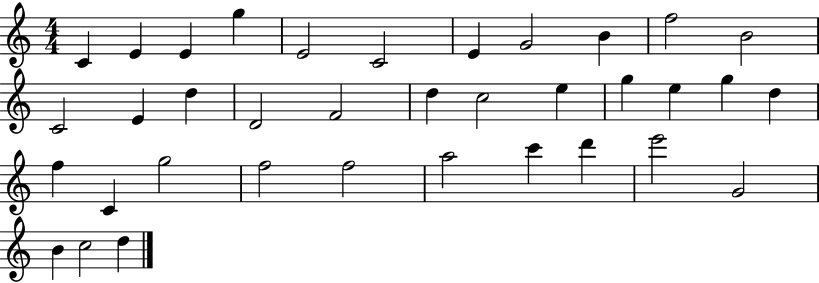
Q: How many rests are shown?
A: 0